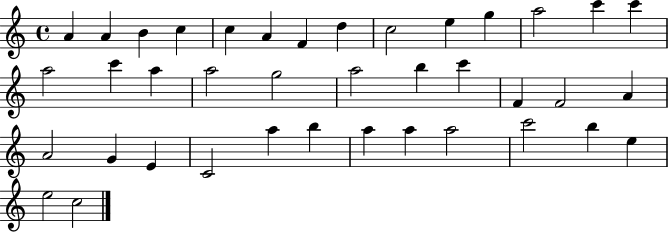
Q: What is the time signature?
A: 4/4